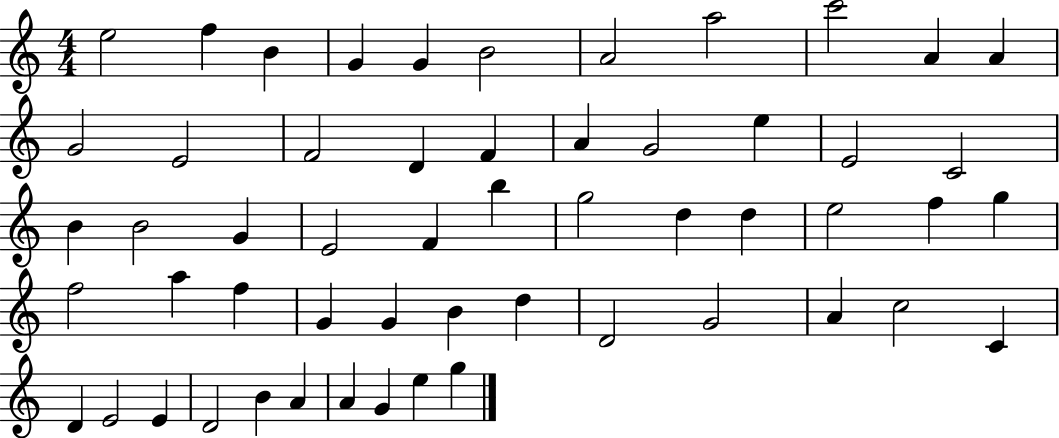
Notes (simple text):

E5/h F5/q B4/q G4/q G4/q B4/h A4/h A5/h C6/h A4/q A4/q G4/h E4/h F4/h D4/q F4/q A4/q G4/h E5/q E4/h C4/h B4/q B4/h G4/q E4/h F4/q B5/q G5/h D5/q D5/q E5/h F5/q G5/q F5/h A5/q F5/q G4/q G4/q B4/q D5/q D4/h G4/h A4/q C5/h C4/q D4/q E4/h E4/q D4/h B4/q A4/q A4/q G4/q E5/q G5/q